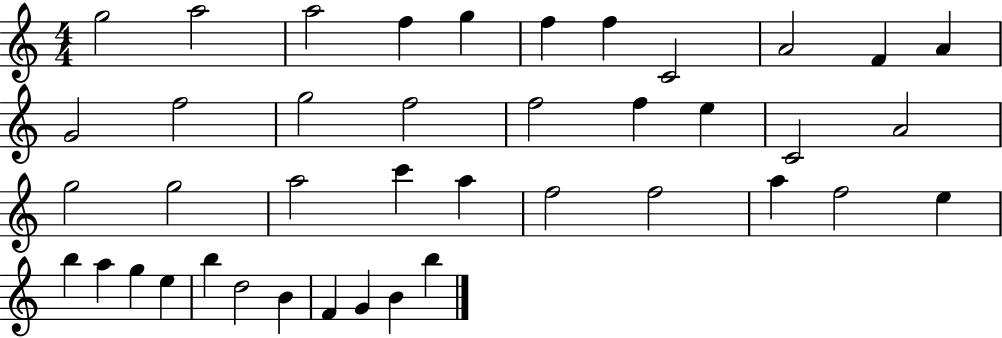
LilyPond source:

{
  \clef treble
  \numericTimeSignature
  \time 4/4
  \key c \major
  g''2 a''2 | a''2 f''4 g''4 | f''4 f''4 c'2 | a'2 f'4 a'4 | \break g'2 f''2 | g''2 f''2 | f''2 f''4 e''4 | c'2 a'2 | \break g''2 g''2 | a''2 c'''4 a''4 | f''2 f''2 | a''4 f''2 e''4 | \break b''4 a''4 g''4 e''4 | b''4 d''2 b'4 | f'4 g'4 b'4 b''4 | \bar "|."
}